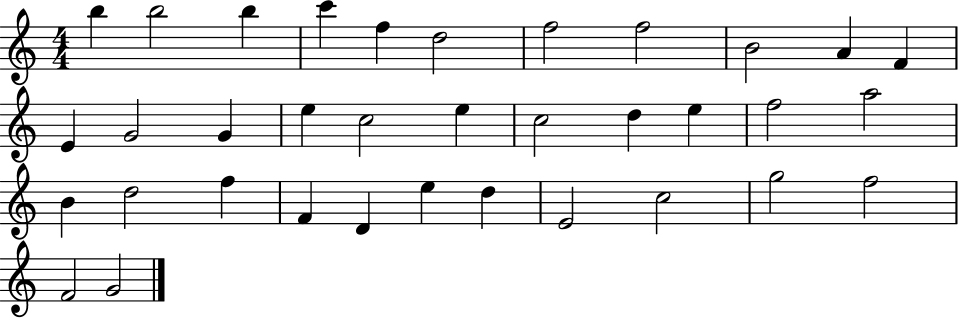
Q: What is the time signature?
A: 4/4